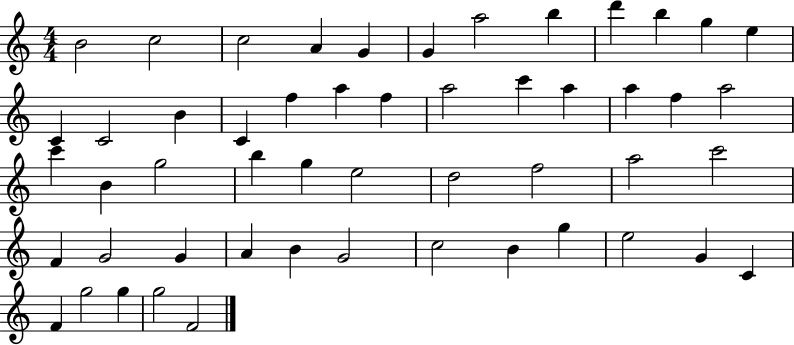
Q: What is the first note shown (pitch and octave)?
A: B4